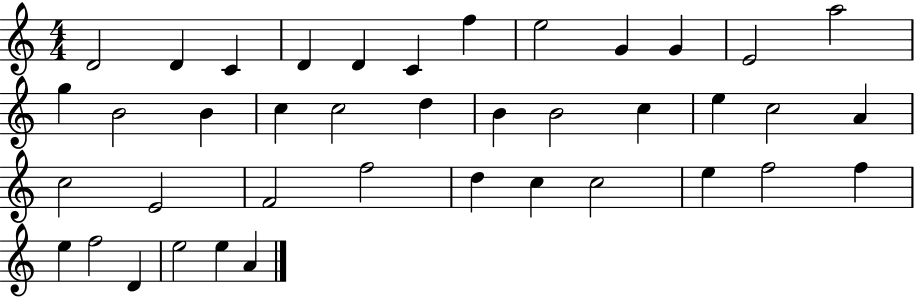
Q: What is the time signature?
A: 4/4